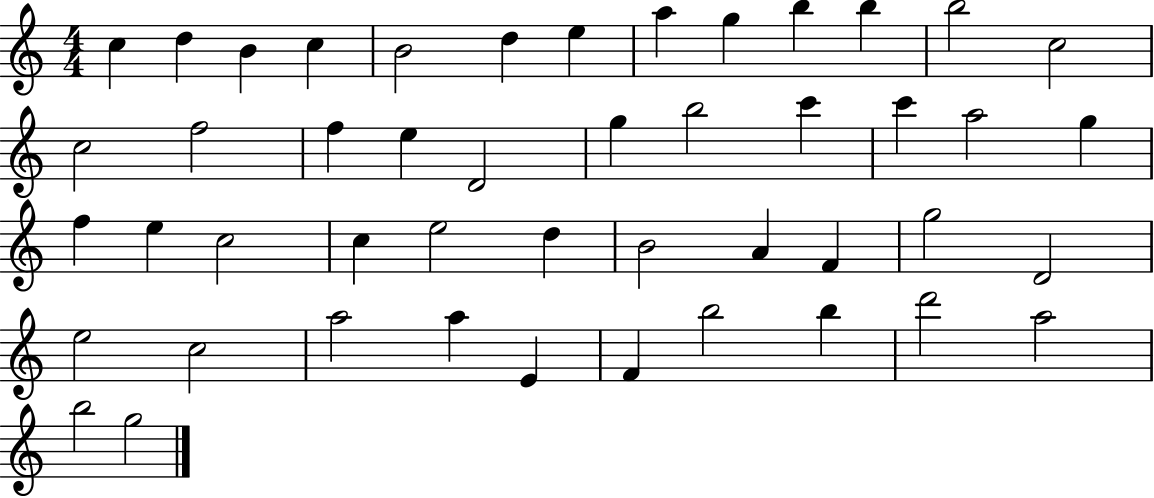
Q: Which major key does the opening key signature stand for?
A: C major